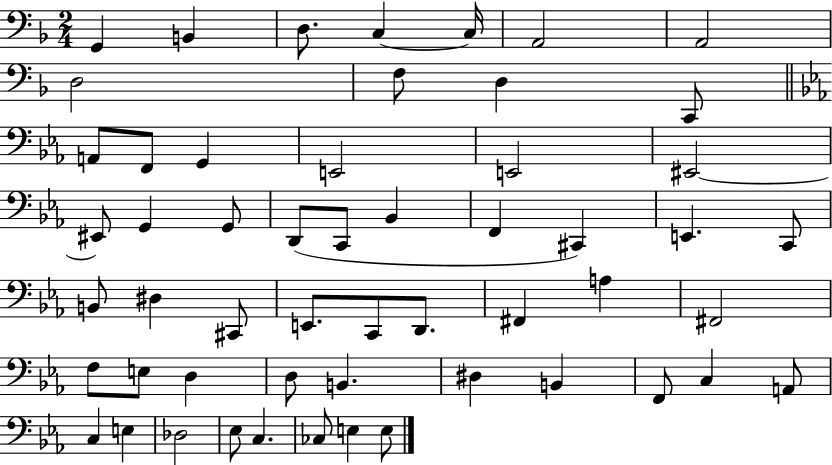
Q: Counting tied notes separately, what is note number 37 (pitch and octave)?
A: F3